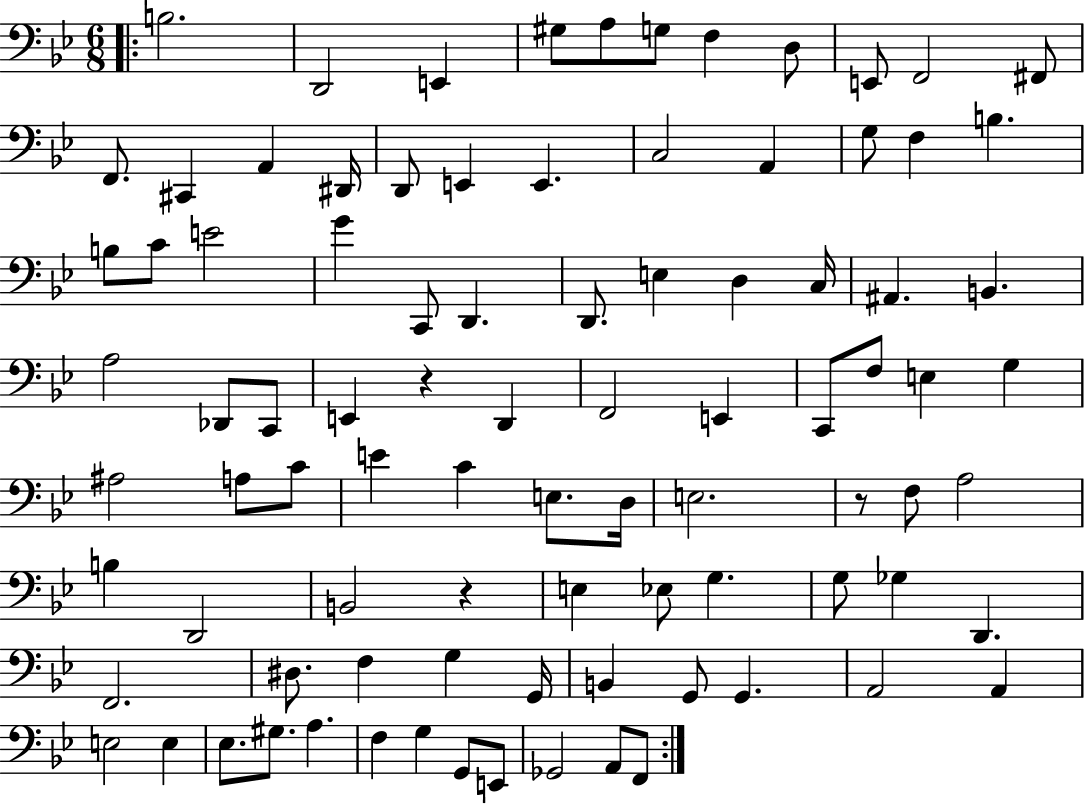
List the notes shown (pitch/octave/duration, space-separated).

B3/h. D2/h E2/q G#3/e A3/e G3/e F3/q D3/e E2/e F2/h F#2/e F2/e. C#2/q A2/q D#2/s D2/e E2/q E2/q. C3/h A2/q G3/e F3/q B3/q. B3/e C4/e E4/h G4/q C2/e D2/q. D2/e. E3/q D3/q C3/s A#2/q. B2/q. A3/h Db2/e C2/e E2/q R/q D2/q F2/h E2/q C2/e F3/e E3/q G3/q A#3/h A3/e C4/e E4/q C4/q E3/e. D3/s E3/h. R/e F3/e A3/h B3/q D2/h B2/h R/q E3/q Eb3/e G3/q. G3/e Gb3/q D2/q. F2/h. D#3/e. F3/q G3/q G2/s B2/q G2/e G2/q. A2/h A2/q E3/h E3/q Eb3/e. G#3/e. A3/q. F3/q G3/q G2/e E2/e Gb2/h A2/e F2/e